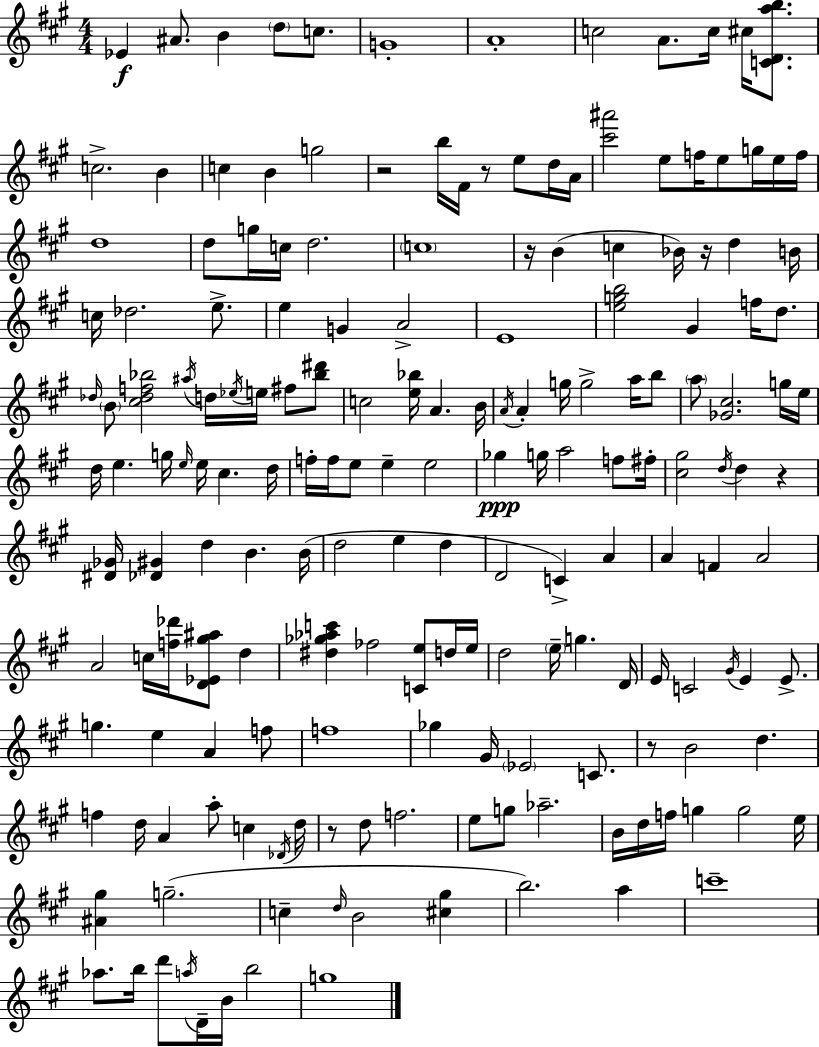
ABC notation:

X:1
T:
M:4/4
L:1/8
K:A
!f!_E2 ^A3/2 B2 d =c3/2 | .=G8 | .A8 | =c4 A3/2 =c/2 ^c/2 [=CDab]3/2 |
!accent!=c6 B2 | =c2 B2 =g4 | z4 b/2 F/2 z e d/2 A/2 | [c'^a']4 e =f/2 e =g/2 e/2 =f/2 |
d8 | d =g/2 =c/2 d6 | =c8 | z/2 (B2 =c2 _B/2) z/2 d2 =B/2 |
=c/2 _d6 !accent!e3/2 | e2 =G2 !accent!A4 | E8 | [e=gb]4 ^G2 =f/2 d3/2 |
{_d/2} B [c_d=f_b]4 {/^a/2} =d/2 {/_e/2} =e/2 ^f [_b^d'] | =c4 [e_b]/2 A3 =B/2 | {/A/2} .A2 =g/2 !accent!=g4 a/2 b | a [_Gc]6 =g/2 e/2 |
d/2 e3 =g/2 {e/2} e/2 c3 d/2 | .=f/2 =f/2 e !tenuto!e2 e4 | !ppp!_g2 =g/2 a4 =f .^f/2 | [cg]4 {/d/2} d2 z2 |
[^D_G]/2 [_D^G]2 =d2 B3 (B/2 | d4 e2 d2 | D4 !accent!=C2) A2 | A2 =F2 A4 |
A4 =c/2 [=f_d']/2 [=D_Eg^a] =d2 | [^d_g_a=c']2 _f4 [=Ce] =d/2 e/2 | d4 !tenuto!e/2 =g3 D/2 | E/2 =C4 {/G/2} E2 !accent!E3/2 |
=g3 e2 A2 =f | =f8 | _g2 ^G/2 _E4 =C3/2 | z B4 d3 |
=f2 d/2 A2 .a =c2 {/_D/2} =d/2 | z d =f6 | e =g !tenuto!_a6 | B/2 d/2 =f/2 =g2 =g4 e/2 |
[^Ag]2 (!tenuto!=g6 | !tenuto!=c2 {d/2} B4 [^cg]2 | b6) a2 | !tenuto!=c'8 |
_a3/2 b/2 d' {/=a/2} !tenuto!D/2 B/2 b4 | =g8 |]